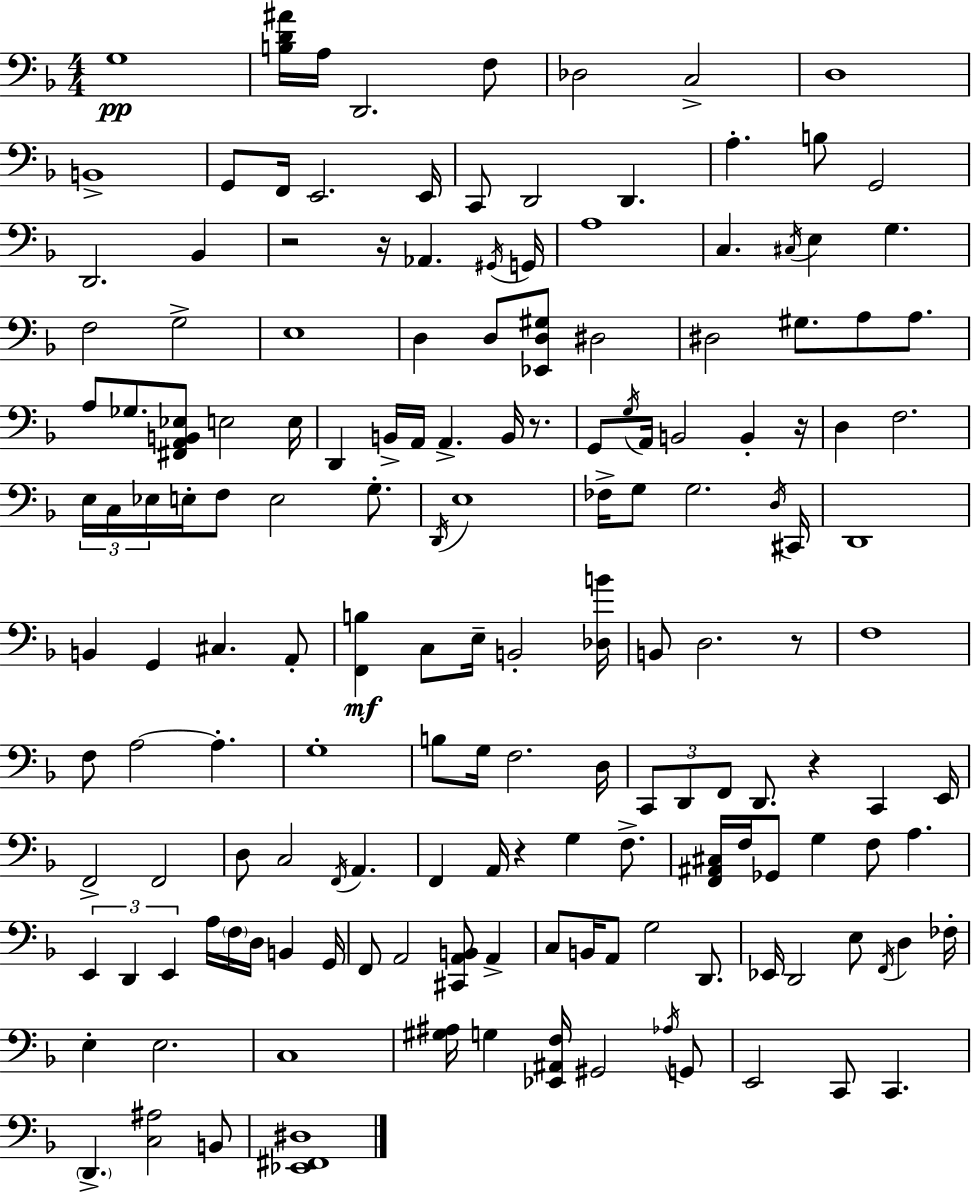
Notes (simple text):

G3/w [B3,D4,A#4]/s A3/s D2/h. F3/e Db3/h C3/h D3/w B2/w G2/e F2/s E2/h. E2/s C2/e D2/h D2/q. A3/q. B3/e G2/h D2/h. Bb2/q R/h R/s Ab2/q. {G#2/s} G2/s A3/w C3/q. {C#3/s} E3/q G3/q. F3/h G3/h E3/w D3/q D3/e [Eb2,D3,G#3]/e D#3/h D#3/h G#3/e. A3/e A3/e. A3/e Gb3/e. [F#2,A2,B2,Eb3]/e E3/h E3/s D2/q B2/s A2/s A2/q. B2/s R/e. G2/e {G3/s} A2/s B2/h B2/q R/s D3/q F3/h. 3(E3/s C3/s Eb3/s) E3/s F3/e E3/h G3/e. {D2/s} E3/w Fb3/s G3/e G3/h. {D3/s} C#2/s D2/w B2/q G2/q C#3/q. A2/e [F2,B3]/q C3/e E3/s B2/h [Db3,B4]/s B2/e D3/h. R/e F3/w F3/e A3/h A3/q. G3/w B3/e G3/s F3/h. D3/s 3(C2/e D2/e F2/e) D2/e. R/q C2/q E2/s F2/h F2/h D3/e C3/h {F2/s} A2/q. F2/q A2/s R/q G3/q F3/e. [F2,A#2,C#3]/s F3/s Gb2/e G3/q F3/e A3/q. 3(E2/q D2/q E2/q) A3/s F3/s D3/s B2/q G2/s F2/e A2/h [C#2,A2,B2]/e A2/q C3/e B2/s A2/e G3/h D2/e. Eb2/s D2/h E3/e {F2/s} D3/q Fb3/s E3/q E3/h. C3/w [G#3,A#3]/s G3/q [Eb2,A#2,F3]/s G#2/h {Ab3/s} G2/e E2/h C2/e C2/q. D2/q. [C3,A#3]/h B2/e [Eb2,F#2,D#3]/w